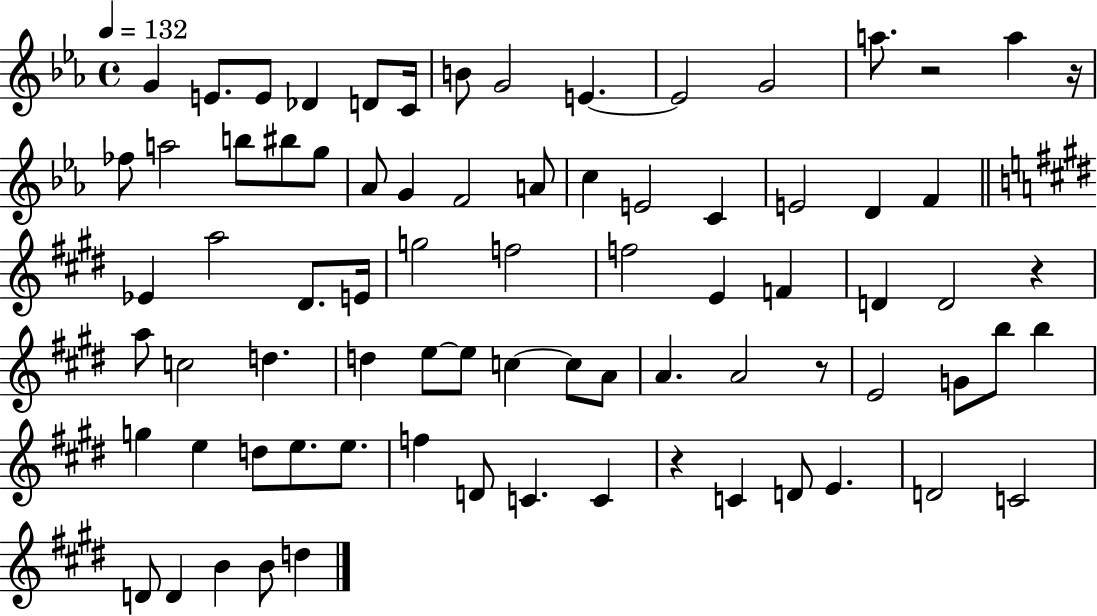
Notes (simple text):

G4/q E4/e. E4/e Db4/q D4/e C4/s B4/e G4/h E4/q. E4/h G4/h A5/e. R/h A5/q R/s Fb5/e A5/h B5/e B#5/e G5/e Ab4/e G4/q F4/h A4/e C5/q E4/h C4/q E4/h D4/q F4/q Eb4/q A5/h D#4/e. E4/s G5/h F5/h F5/h E4/q F4/q D4/q D4/h R/q A5/e C5/h D5/q. D5/q E5/e E5/e C5/q C5/e A4/e A4/q. A4/h R/e E4/h G4/e B5/e B5/q G5/q E5/q D5/e E5/e. E5/e. F5/q D4/e C4/q. C4/q R/q C4/q D4/e E4/q. D4/h C4/h D4/e D4/q B4/q B4/e D5/q